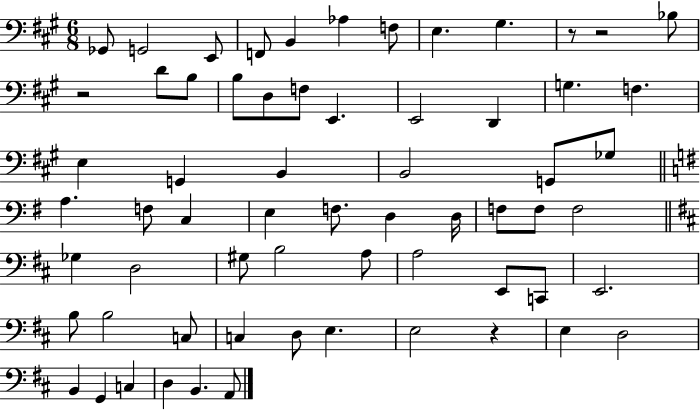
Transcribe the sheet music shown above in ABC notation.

X:1
T:
M:6/8
L:1/8
K:A clef=bass
_G,, =G,,4 E,, | =F,, B,,2 _A,2 =F, | E,3 G,3 | z z4 _B, |
z4 D B, | B, D, =F, E,,3 | E,,4 D,,2 | =G,3 =F,3 |
E,2 =G,,2 B,,2 | B,,4 =G,, _G, ||
K:G clef=bass
A,3 =F, C,2 | E,2 =F,3/2 D,2 D,/2 | =F, =F, =F,4 ||
K:D clef=bass
_G,2 D,4 | ^G, B,4 A, | A,4 E,, =C,, | E,,6 |
B, B,4 =C, | =C,2 D, E,3 | E,4 z2 | E,2 D,4 |
B,,2 G,,2 =C,2 | D,2 B,,3 A,, |]